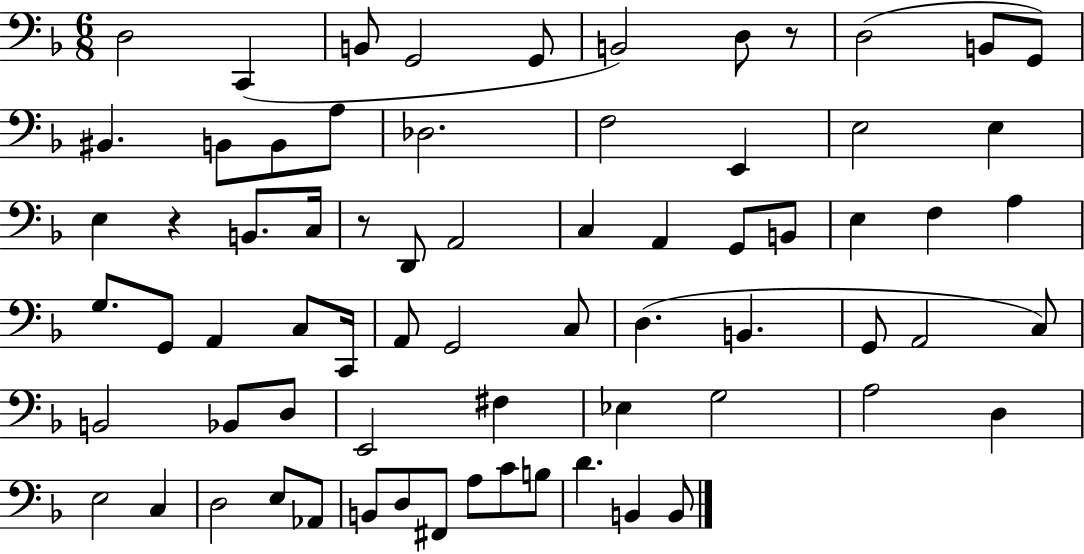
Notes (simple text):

D3/h C2/q B2/e G2/h G2/e B2/h D3/e R/e D3/h B2/e G2/e B#2/q. B2/e B2/e A3/e Db3/h. F3/h E2/q E3/h E3/q E3/q R/q B2/e. C3/s R/e D2/e A2/h C3/q A2/q G2/e B2/e E3/q F3/q A3/q G3/e. G2/e A2/q C3/e C2/s A2/e G2/h C3/e D3/q. B2/q. G2/e A2/h C3/e B2/h Bb2/e D3/e E2/h F#3/q Eb3/q G3/h A3/h D3/q E3/h C3/q D3/h E3/e Ab2/e B2/e D3/e F#2/e A3/e C4/e B3/e D4/q. B2/q B2/e